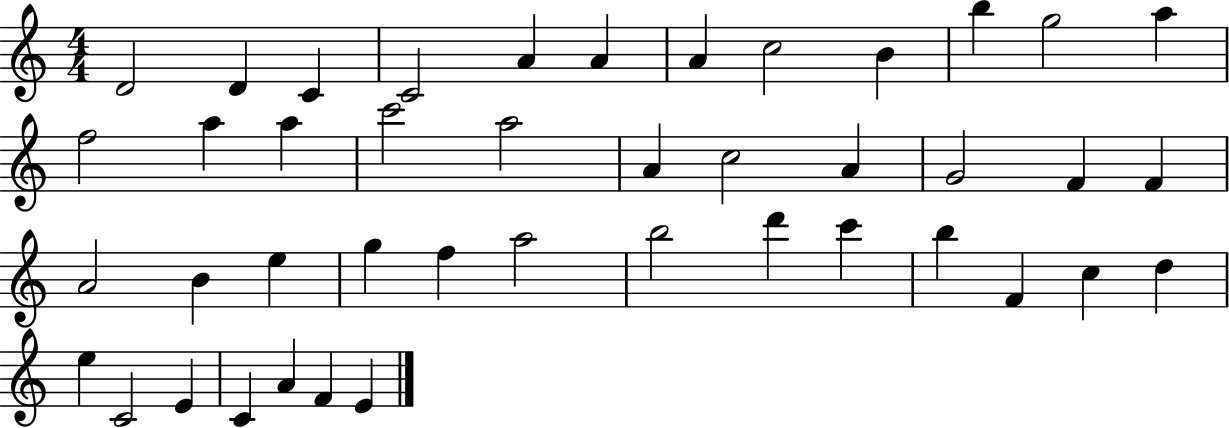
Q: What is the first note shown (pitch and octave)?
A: D4